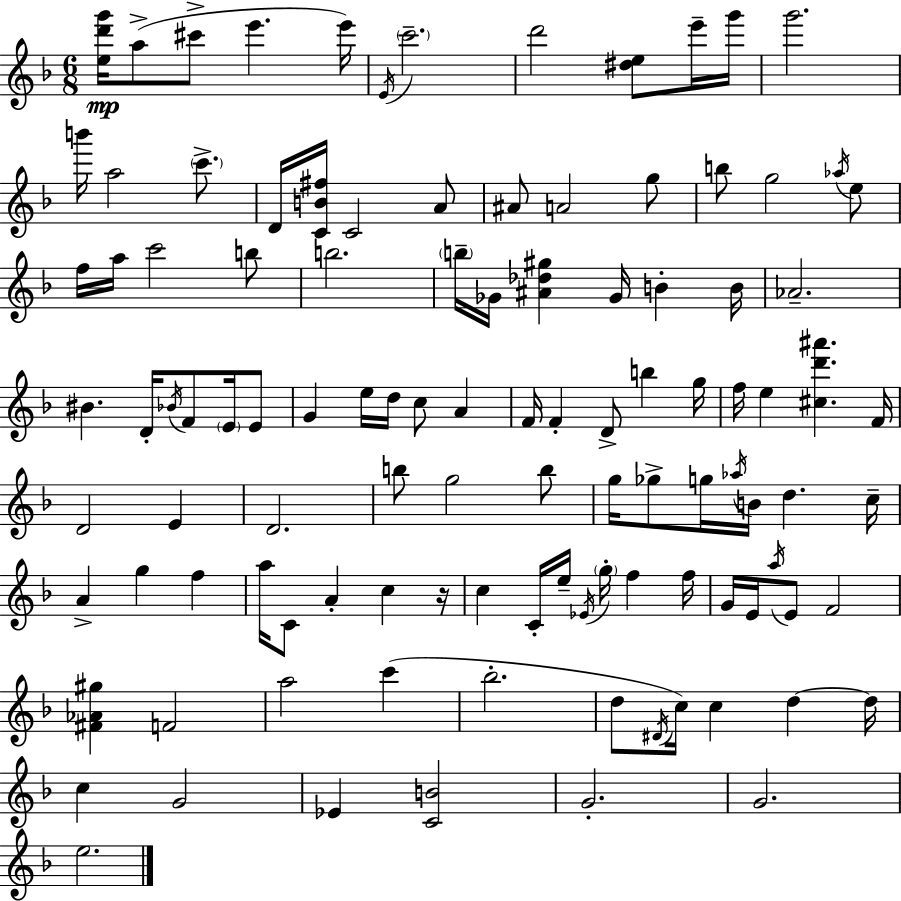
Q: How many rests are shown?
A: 1